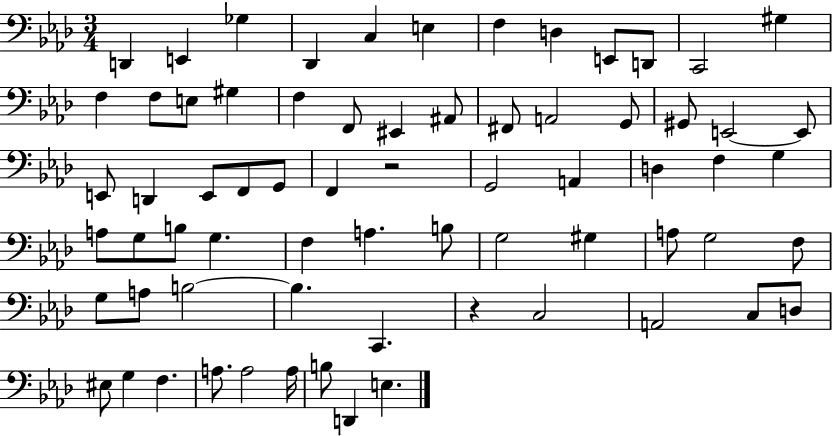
{
  \clef bass
  \numericTimeSignature
  \time 3/4
  \key aes \major
  d,4 e,4 ges4 | des,4 c4 e4 | f4 d4 e,8 d,8 | c,2 gis4 | \break f4 f8 e8 gis4 | f4 f,8 eis,4 ais,8 | fis,8 a,2 g,8 | gis,8 e,2~ e,8 | \break e,8 d,4 e,8 f,8 g,8 | f,4 r2 | g,2 a,4 | d4 f4 g4 | \break a8 g8 b8 g4. | f4 a4. b8 | g2 gis4 | a8 g2 f8 | \break g8 a8 b2~ | b4. c,4. | r4 c2 | a,2 c8 d8 | \break eis8 g4 f4. | a8. a2 a16 | b8 d,4 e4. | \bar "|."
}